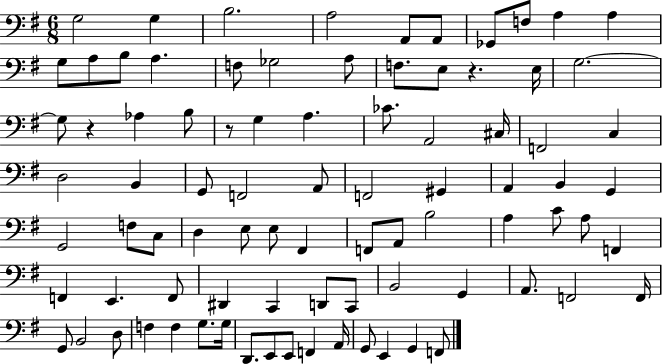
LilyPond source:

{
  \clef bass
  \numericTimeSignature
  \time 6/8
  \key g \major
  g2 g4 | b2. | a2 a,8 a,8 | ges,8 f8 a4 a4 | \break g8 a8 b8 a4. | f8 ges2 a8 | f8. e8 r4. e16 | g2.~ | \break g8 r4 aes4 b8 | r8 g4 a4. | ces'8. a,2 cis16 | f,2 c4 | \break d2 b,4 | g,8 f,2 a,8 | f,2 gis,4 | a,4 b,4 g,4 | \break g,2 f8 c8 | d4 e8 e8 fis,4 | f,8 a,8 b2 | a4 c'8 a8 f,4 | \break f,4 e,4. f,8 | dis,4 c,4 d,8 c,8 | b,2 g,4 | a,8. f,2 f,16 | \break g,8 b,2 d8 | f4 f4 g8. g16 | d,8. e,8 e,8 f,4 a,16 | g,8 e,4 g,4 f,8 | \break \bar "|."
}